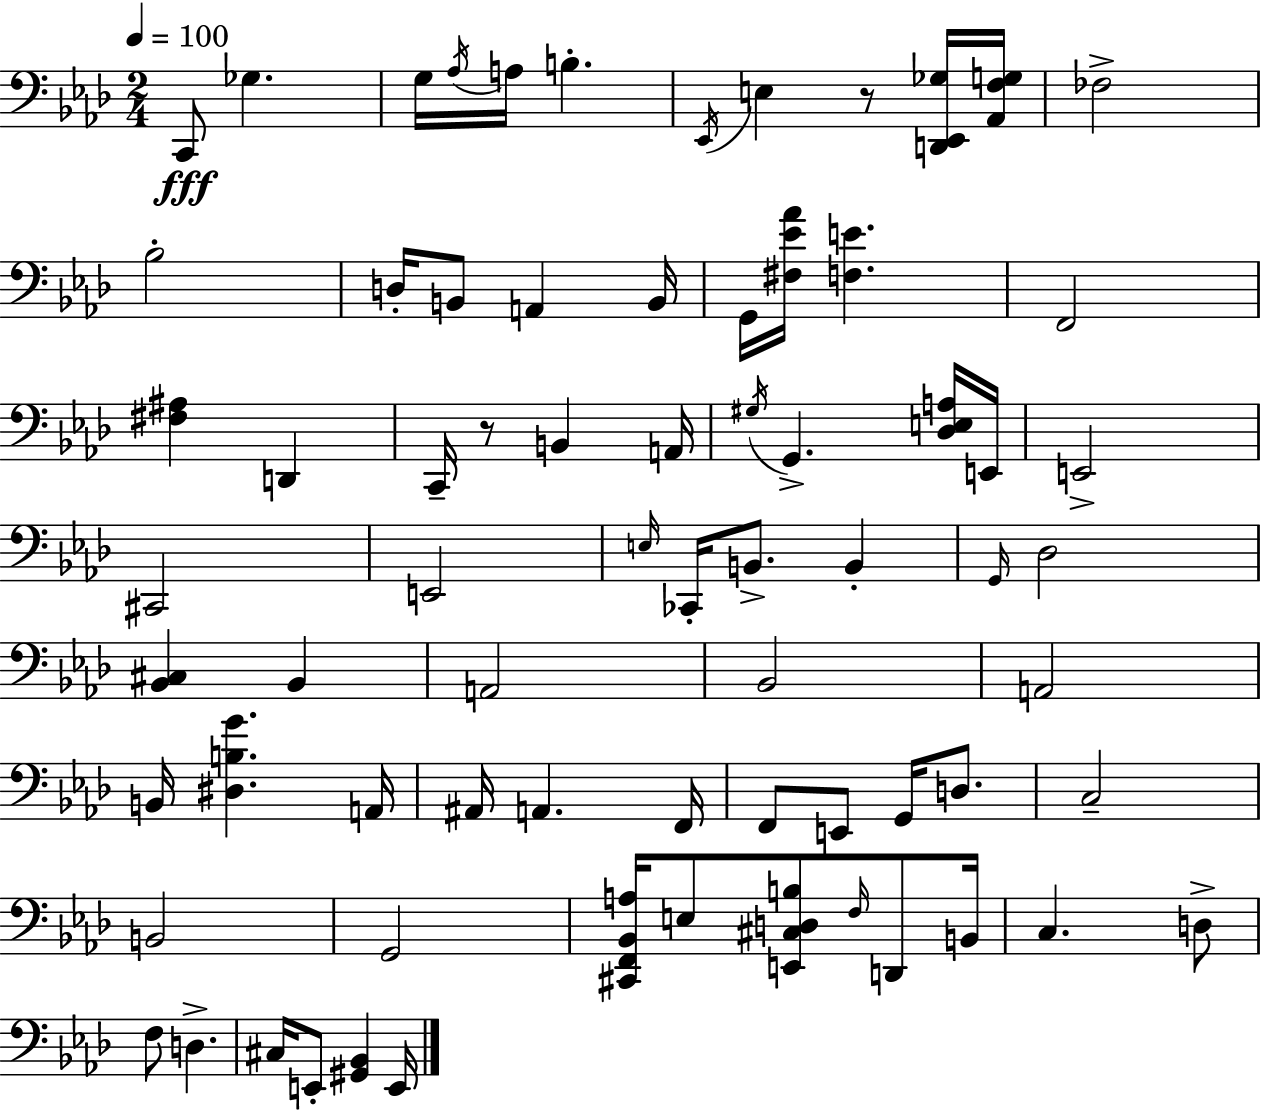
X:1
T:
M:2/4
L:1/8
Q:1/4=100
K:Ab clef=bass
!fff!C,, _G,3 | G,/2 {/A,/2} =A,/2 .=B,3 | {/E,,/2} =E,2 z [=D,,_E,,_G,]/2 [A,,F,=G,]/2 | !accent!_F,4 |
.B,4 | .=D,/2 =B,, =A,,2 =B,,/2 | G,,/2 [^F,EA]/2 [=F,=E]3 | F,,4 |
[^F,^A,]2 =D,,2 | !tenuto!C,,/2 z =B,,2 =A,,/2 | {/^G,/2} !accent!=G,,3 [D,=E,=A,]/2 =E,,/2 | !accent!=E,,4 |
^C,,4 | =E,,4 | {=E,/2} ._C,,/2 !accent!=B,,3/2 .=B,,2 | {G,,/2} D,4 |
[B,,^C,]2 B,,2 | =A,,4 | B,,4 | =A,,4 |
=B,,/2 [^D,=B,G]3 =A,,/2 | ^A,,/2 =A,,3 F,,/2 | F,, =E,, G,,/2 =D,3/2 | !tenuto!C,4 |
=B,,4 | G,,4 | [^C,,F,,B,,=A,]/2 =E, [=E,,^C,=D,=B,] {F,/2} =D,, =B,,/2 | C,3 !accent!=D, |
F, !accent!=D,3 | ^C,/2 .=E,, [^G,,B,,]2 =E,,/2 |]